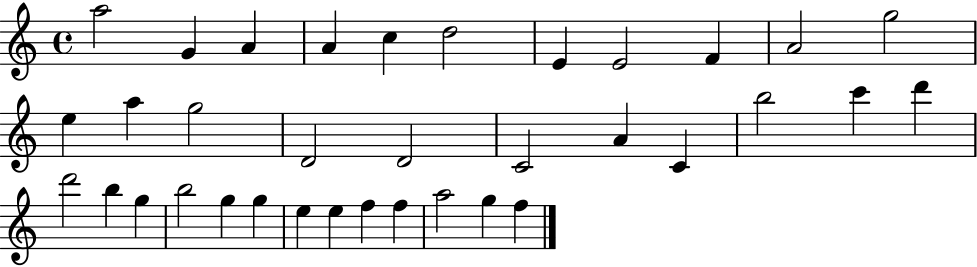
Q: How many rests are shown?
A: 0